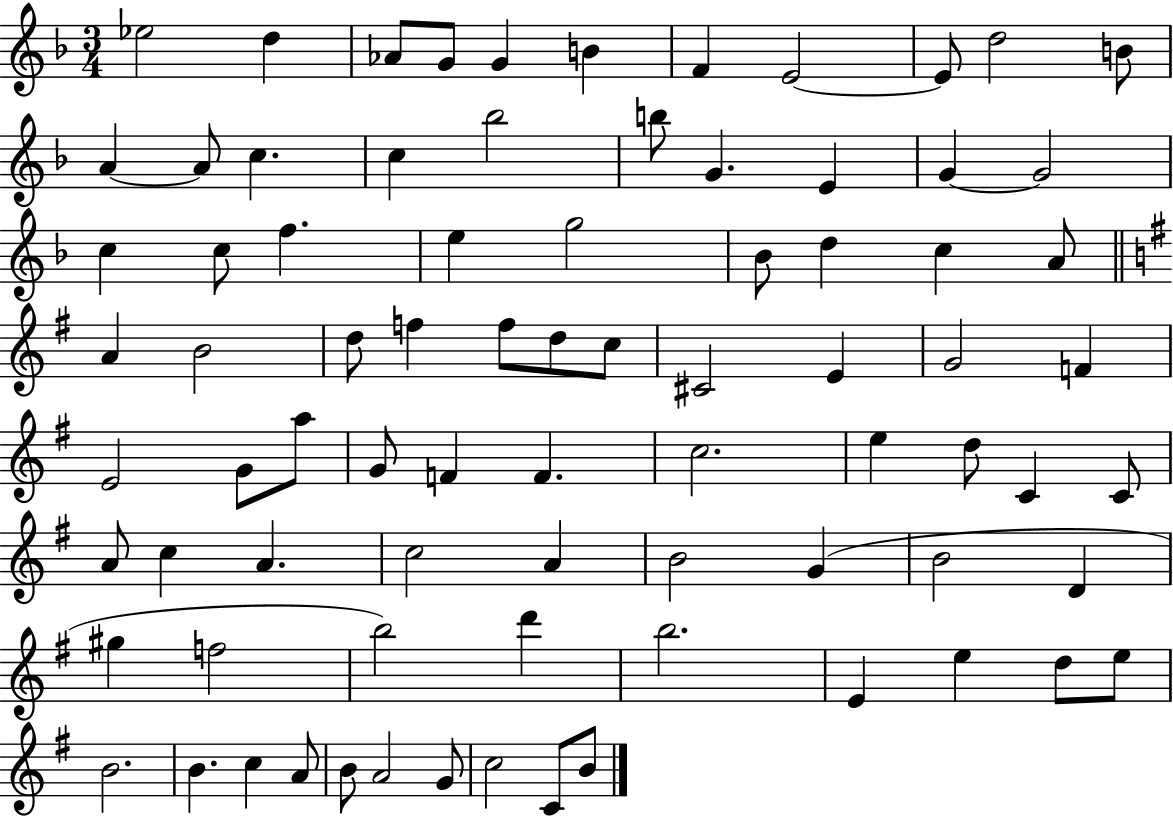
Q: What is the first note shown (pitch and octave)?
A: Eb5